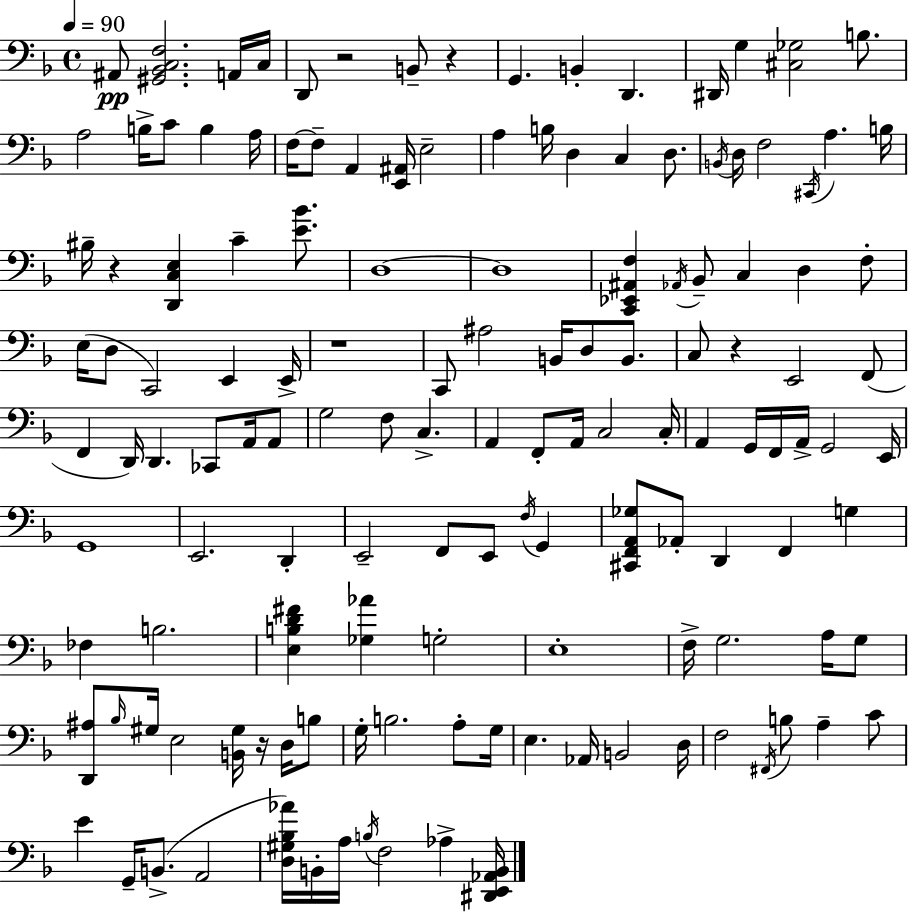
A#2/e [G#2,Bb2,C3,F3]/h. A2/s C3/s D2/e R/h B2/e R/q G2/q. B2/q D2/q. D#2/s G3/q [C#3,Gb3]/h B3/e. A3/h B3/s C4/e B3/q A3/s F3/s F3/e A2/q [E2,A#2]/s E3/h A3/q B3/s D3/q C3/q D3/e. {B2/s} D3/s F3/h {C#2/s} A3/q. B3/s B#3/s R/q [D2,C3,E3]/q C4/q [E4,Bb4]/e. D3/w D3/w [C2,Eb2,A#2,F3]/q {Ab2/s} Bb2/e C3/q D3/q F3/e E3/s D3/e C2/h E2/q E2/s R/w C2/e A#3/h B2/s D3/e B2/e. C3/e R/q E2/h F2/e F2/q D2/s D2/q. Cb2/e A2/s A2/e G3/h F3/e C3/q. A2/q F2/e A2/s C3/h C3/s A2/q G2/s F2/s A2/s G2/h E2/s G2/w E2/h. D2/q E2/h F2/e E2/e {F3/s} G2/q [C#2,F2,A2,Gb3]/e Ab2/e D2/q F2/q G3/q Fb3/q B3/h. [E3,B3,D4,F#4]/q [Gb3,Ab4]/q G3/h E3/w F3/s G3/h. A3/s G3/e [D2,A#3]/e {Bb3/s} G#3/s E3/h [B2,G#3]/s R/s D3/s B3/e G3/s B3/h. A3/e G3/s E3/q. Ab2/s B2/h D3/s F3/h {F#2/s} B3/e A3/q C4/e E4/q G2/s B2/e. A2/h [D3,G#3,Bb3,Ab4]/s B2/s A3/s {B3/s} F3/h Ab3/q [D#2,E2,Ab2,B2]/s